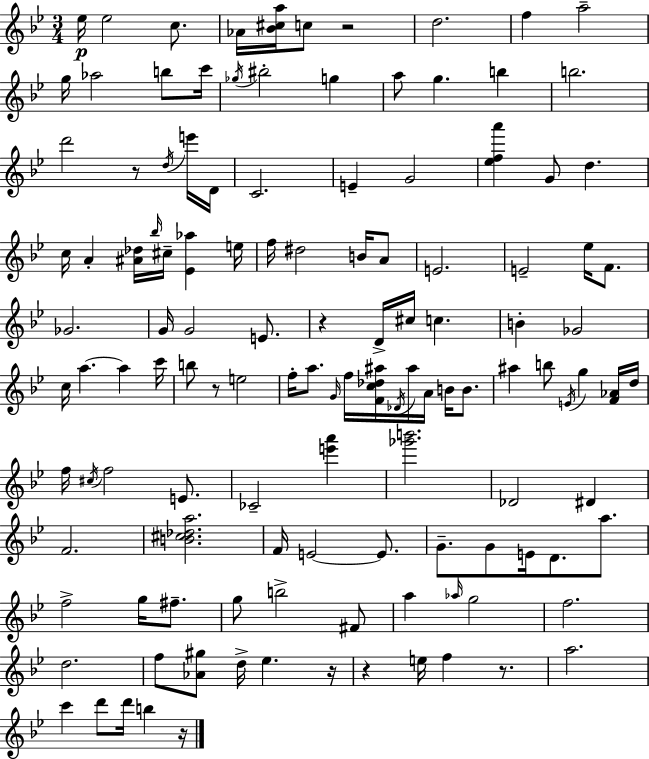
X:1
T:
M:3/4
L:1/8
K:Bb
!p!e/2 e4 c3/2 | _A/2 [B^c=a]/2 =c z4 | d6 | f2 !tenuto!a4 |
g/2 _a4 =b c'/2 | {/_g/2} .^b4 =g2 | a g3 =b2 | =b6 |
d'4 z {/d/2} =e'/2 D/2 | C6 | !tenuto!=E2 G4 | [efa']2 G d3 |
c/2 .A2 [^A_d]/2 {b/2} !tenuto!^c/2 [E_a]2 =e/2 | f/2 ^d4 =B/2 A | =E6 | !tenuto!=E4 _e/2 F3/2 |
_G6 | G/2 G4 =E3/2 | z2 !accent!D/2 ^c/2 =c3 | .=B2 _G4 |
c/2 a3- a2 c'/2 | =b z =e4 | .f/2 a3/2 {G/2} f/2 [Fc_d^a]/2 {/_D/2} ^a/2 =A/2 =B/2 =B3/2 | ^a2 =b {/=E/2} g2 [F_A]/2 d/2 |
f/2 {/^c/2} f4 =E3/2 | !tenuto!_C4 [=e'a']2 | [_g'=b']6 | _D4 ^D2 |
F6 | [=B^c_da]6 | F/2 =E4- =E3/2 | !tenuto!G3/2 G =E/2 D3/2 a3/2 |
!accent!f4 g/2 !tenuto!^f3/2 | g !accent!=b4 ^F | a2 {_a/2} g4 | f6 |
d6 | f [_A^g] !accent!d/2 e3 z/2 | z2 =e/2 f2 z3/2 | a6 |
c'2 d' d'/2 =b2 z/2 |]